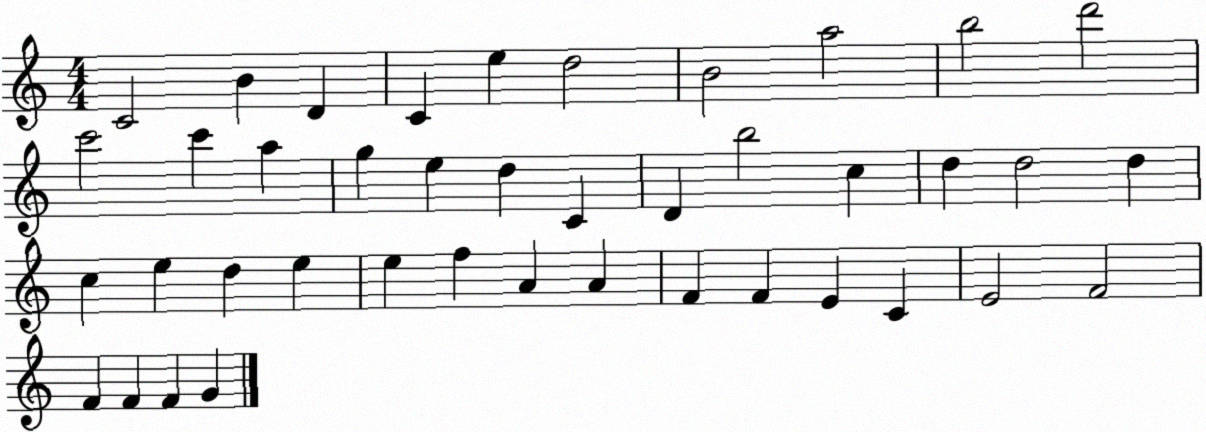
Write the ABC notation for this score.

X:1
T:
M:4/4
L:1/8
K:C
C4 B2 D2 | C2 e2 d4 | B4 a4 | b4 d'4 |
c'4 c'2 a2 | g2 e2 d2 C2 | D2 b4 c2 | d2 d4 d2 |
c2 e2 d2 e2 | e2 f2 A2 A2 | F2 F2 E2 C2 | E4 F4 |
F2 F2 F2 G2 |]